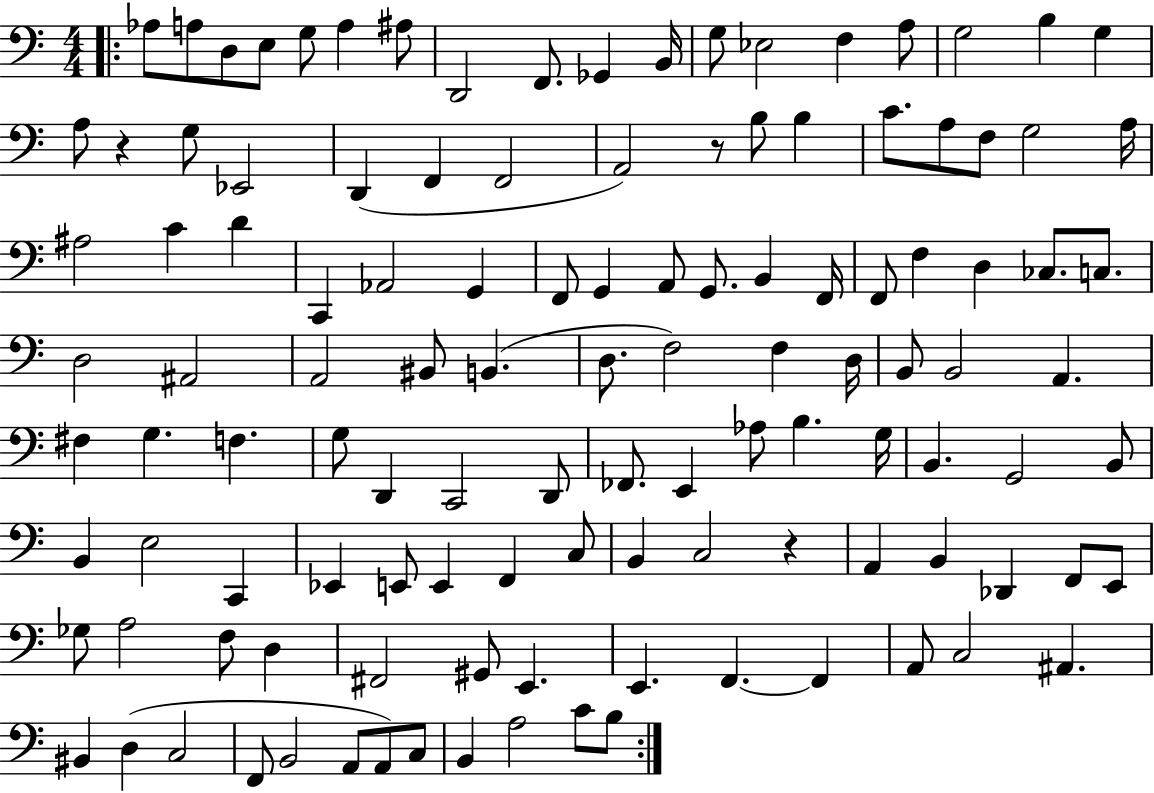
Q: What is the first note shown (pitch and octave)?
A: Ab3